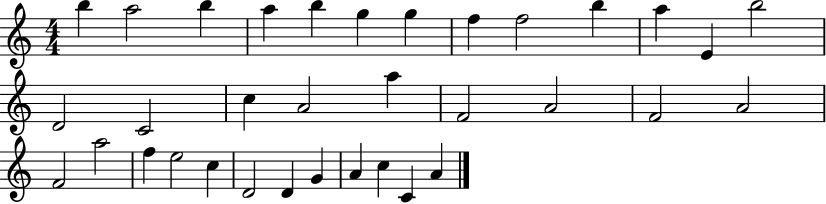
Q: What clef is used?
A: treble